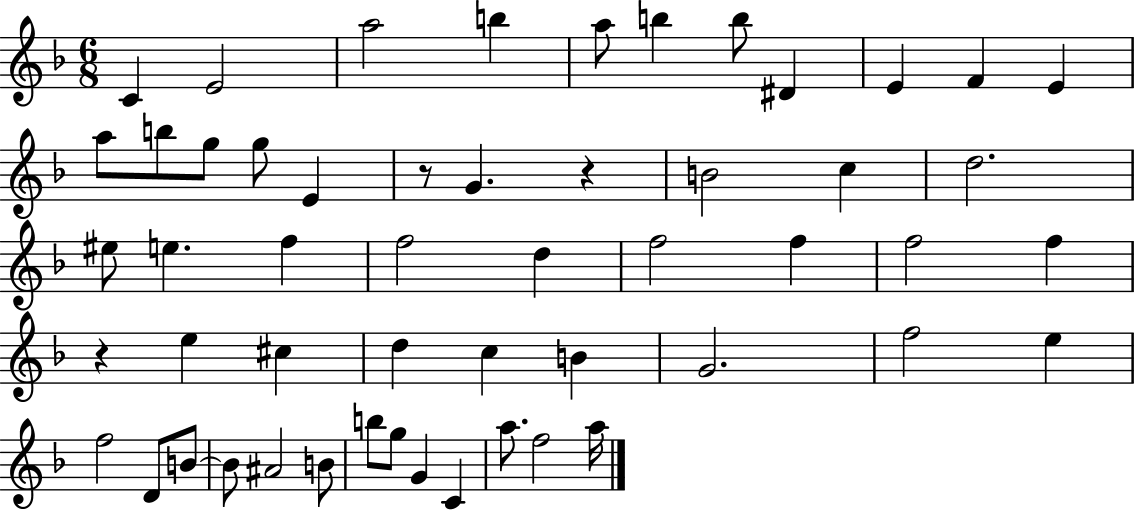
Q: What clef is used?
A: treble